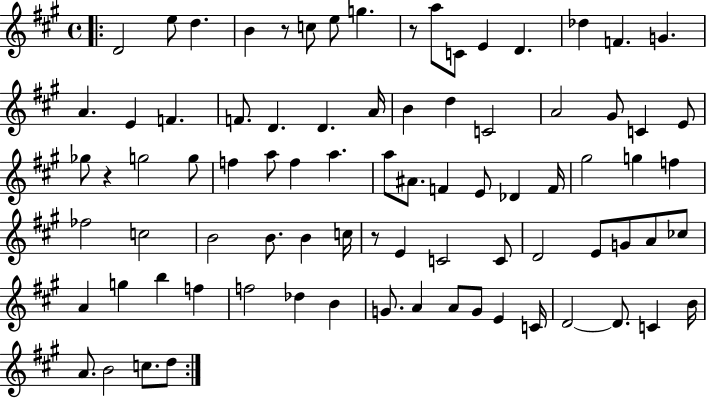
{
  \clef treble
  \time 4/4
  \defaultTimeSignature
  \key a \major
  \repeat volta 2 { \bar ".|:" d'2 e''8 d''4. | b'4 r8 c''8 e''8 g''4. | r8 a''8 c'8 e'4 d'4. | des''4 f'4. g'4. | \break a'4. e'4 f'4. | f'8. d'4. d'4. a'16 | b'4 d''4 c'2 | a'2 gis'8 c'4 e'8 | \break ges''8 r4 g''2 g''8 | f''4 a''8 f''4 a''4. | a''8 ais'8. f'4 e'8 des'4 f'16 | gis''2 g''4 f''4 | \break fes''2 c''2 | b'2 b'8. b'4 c''16 | r8 e'4 c'2 c'8 | d'2 e'8 g'8 a'8 ces''8 | \break a'4 g''4 b''4 f''4 | f''2 des''4 b'4 | g'8. a'4 a'8 g'8 e'4 c'16 | d'2~ d'8. c'4 b'16 | \break a'8. b'2 c''8. d''8 | }
}